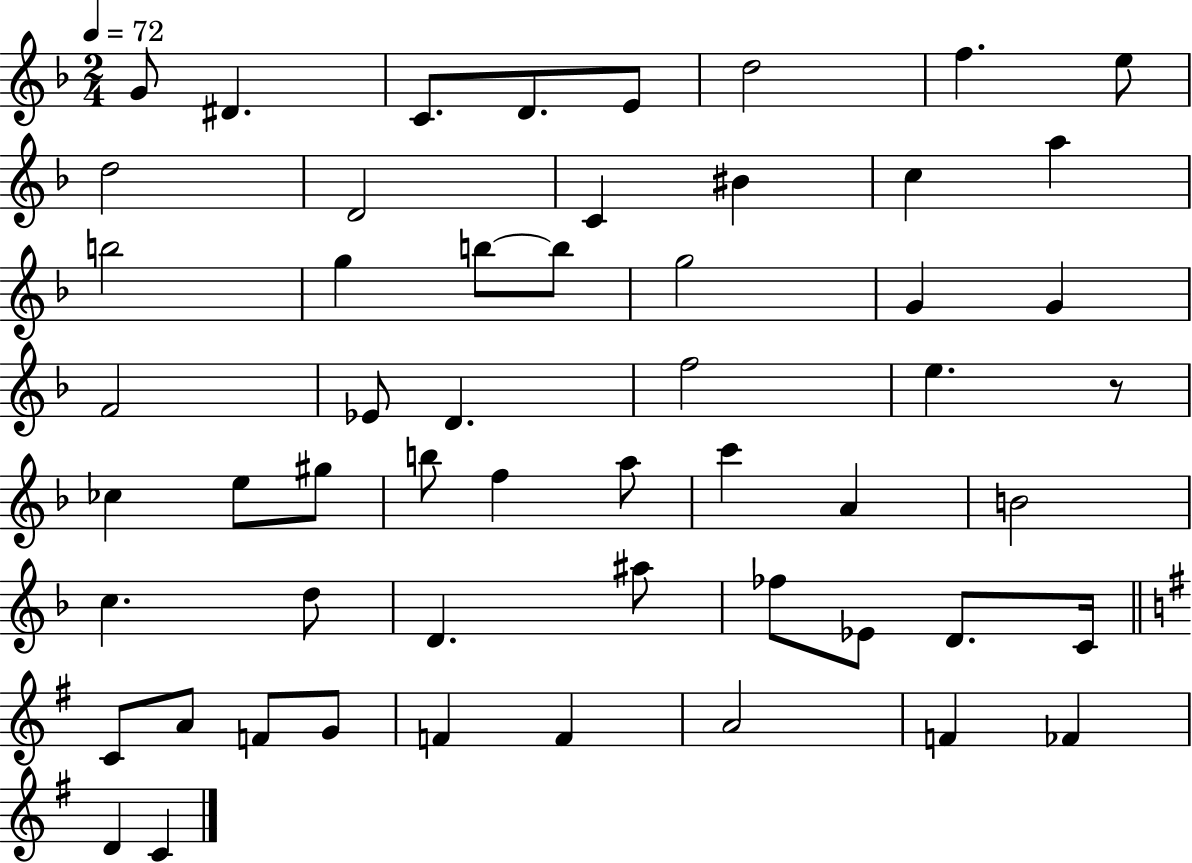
G4/e D#4/q. C4/e. D4/e. E4/e D5/h F5/q. E5/e D5/h D4/h C4/q B#4/q C5/q A5/q B5/h G5/q B5/e B5/e G5/h G4/q G4/q F4/h Eb4/e D4/q. F5/h E5/q. R/e Cb5/q E5/e G#5/e B5/e F5/q A5/e C6/q A4/q B4/h C5/q. D5/e D4/q. A#5/e Fb5/e Eb4/e D4/e. C4/s C4/e A4/e F4/e G4/e F4/q F4/q A4/h F4/q Fb4/q D4/q C4/q